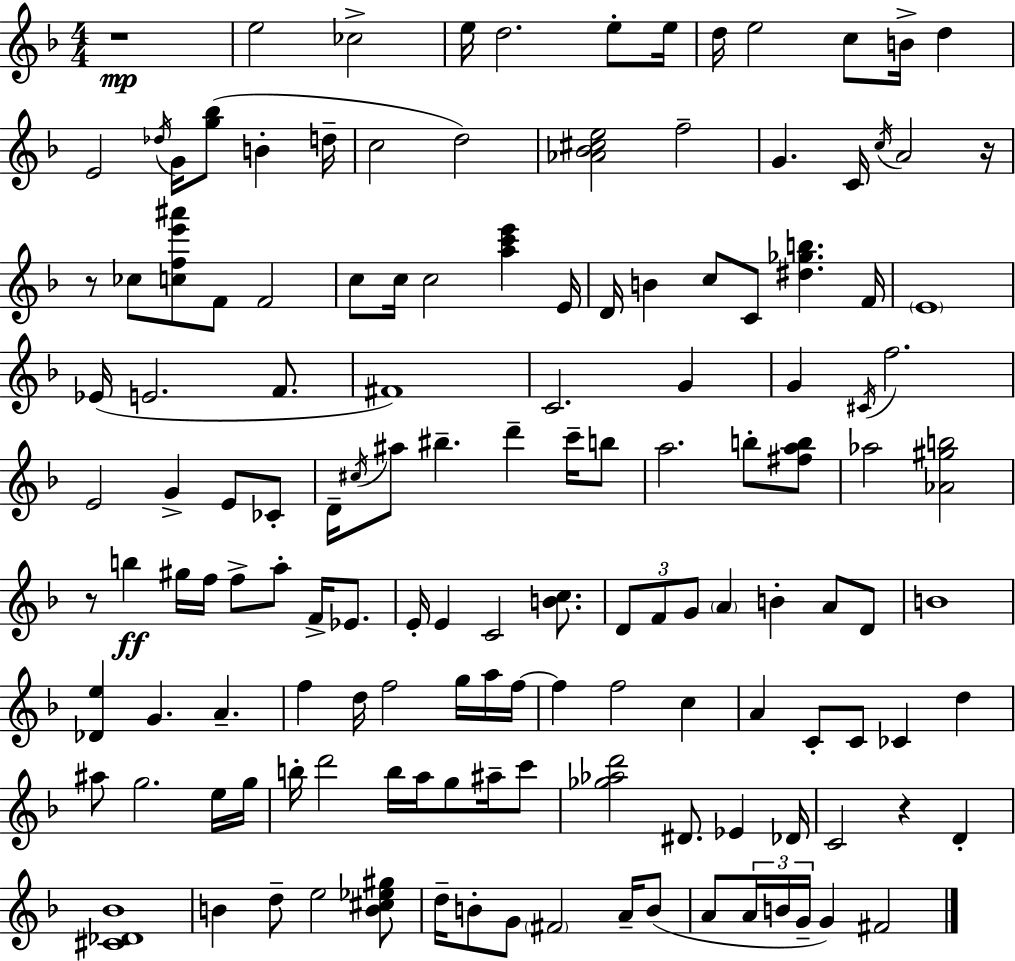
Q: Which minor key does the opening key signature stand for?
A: D minor